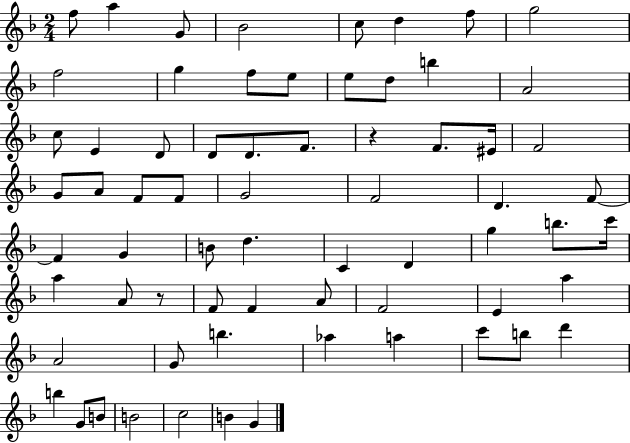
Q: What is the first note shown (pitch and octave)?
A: F5